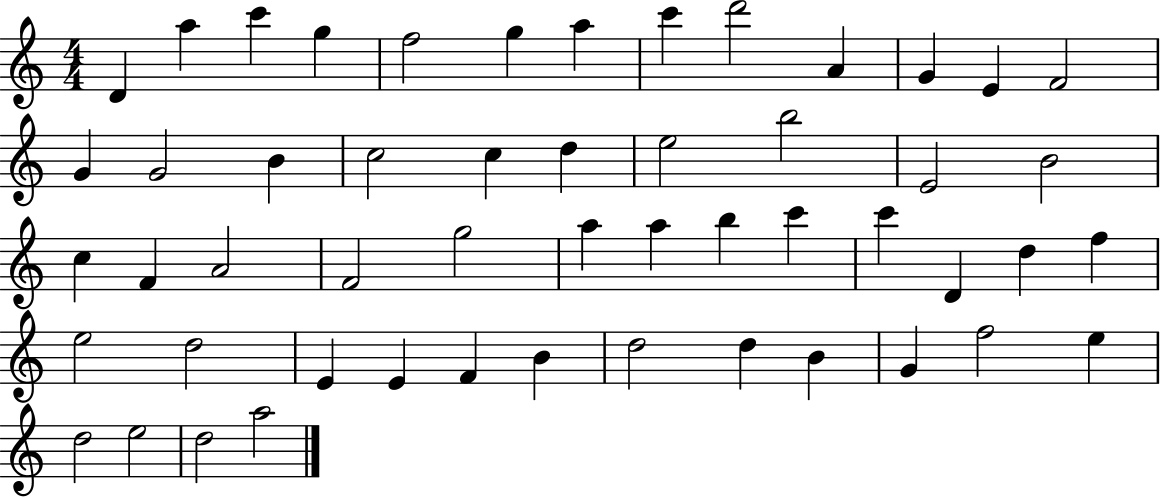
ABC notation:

X:1
T:
M:4/4
L:1/8
K:C
D2 a2 c'2 g2 | f4 g2 a2 | c'2 d'4 A2 | G2 E2 F4 |
G2 G4 B2 | c4 c2 d2 | e4 b4 | E4 B4 |
c2 F2 A4 | F4 g4 | a2 a2 b2 c'2 | c'2 D2 d2 f2 |
e4 d4 | E2 E2 F2 B2 | d4 d2 B2 | G2 f4 e2 |
d4 e4 | d4 a4 |]